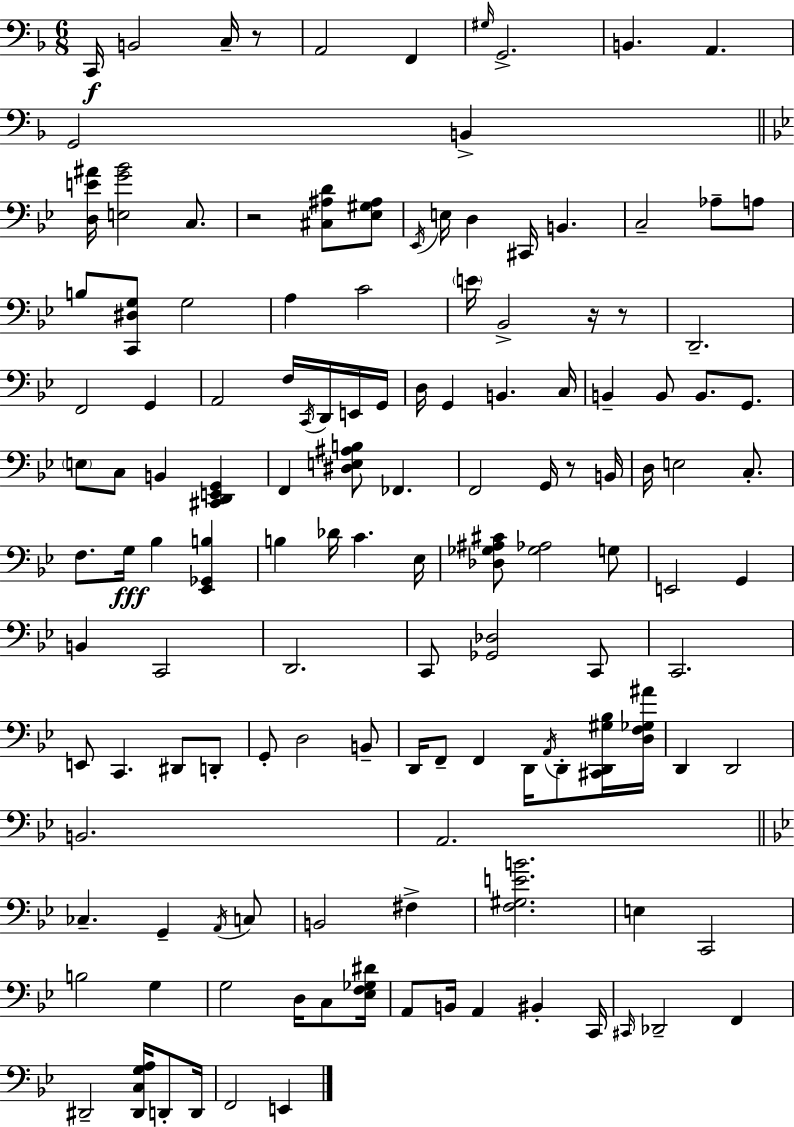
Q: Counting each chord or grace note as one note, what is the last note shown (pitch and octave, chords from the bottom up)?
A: E2